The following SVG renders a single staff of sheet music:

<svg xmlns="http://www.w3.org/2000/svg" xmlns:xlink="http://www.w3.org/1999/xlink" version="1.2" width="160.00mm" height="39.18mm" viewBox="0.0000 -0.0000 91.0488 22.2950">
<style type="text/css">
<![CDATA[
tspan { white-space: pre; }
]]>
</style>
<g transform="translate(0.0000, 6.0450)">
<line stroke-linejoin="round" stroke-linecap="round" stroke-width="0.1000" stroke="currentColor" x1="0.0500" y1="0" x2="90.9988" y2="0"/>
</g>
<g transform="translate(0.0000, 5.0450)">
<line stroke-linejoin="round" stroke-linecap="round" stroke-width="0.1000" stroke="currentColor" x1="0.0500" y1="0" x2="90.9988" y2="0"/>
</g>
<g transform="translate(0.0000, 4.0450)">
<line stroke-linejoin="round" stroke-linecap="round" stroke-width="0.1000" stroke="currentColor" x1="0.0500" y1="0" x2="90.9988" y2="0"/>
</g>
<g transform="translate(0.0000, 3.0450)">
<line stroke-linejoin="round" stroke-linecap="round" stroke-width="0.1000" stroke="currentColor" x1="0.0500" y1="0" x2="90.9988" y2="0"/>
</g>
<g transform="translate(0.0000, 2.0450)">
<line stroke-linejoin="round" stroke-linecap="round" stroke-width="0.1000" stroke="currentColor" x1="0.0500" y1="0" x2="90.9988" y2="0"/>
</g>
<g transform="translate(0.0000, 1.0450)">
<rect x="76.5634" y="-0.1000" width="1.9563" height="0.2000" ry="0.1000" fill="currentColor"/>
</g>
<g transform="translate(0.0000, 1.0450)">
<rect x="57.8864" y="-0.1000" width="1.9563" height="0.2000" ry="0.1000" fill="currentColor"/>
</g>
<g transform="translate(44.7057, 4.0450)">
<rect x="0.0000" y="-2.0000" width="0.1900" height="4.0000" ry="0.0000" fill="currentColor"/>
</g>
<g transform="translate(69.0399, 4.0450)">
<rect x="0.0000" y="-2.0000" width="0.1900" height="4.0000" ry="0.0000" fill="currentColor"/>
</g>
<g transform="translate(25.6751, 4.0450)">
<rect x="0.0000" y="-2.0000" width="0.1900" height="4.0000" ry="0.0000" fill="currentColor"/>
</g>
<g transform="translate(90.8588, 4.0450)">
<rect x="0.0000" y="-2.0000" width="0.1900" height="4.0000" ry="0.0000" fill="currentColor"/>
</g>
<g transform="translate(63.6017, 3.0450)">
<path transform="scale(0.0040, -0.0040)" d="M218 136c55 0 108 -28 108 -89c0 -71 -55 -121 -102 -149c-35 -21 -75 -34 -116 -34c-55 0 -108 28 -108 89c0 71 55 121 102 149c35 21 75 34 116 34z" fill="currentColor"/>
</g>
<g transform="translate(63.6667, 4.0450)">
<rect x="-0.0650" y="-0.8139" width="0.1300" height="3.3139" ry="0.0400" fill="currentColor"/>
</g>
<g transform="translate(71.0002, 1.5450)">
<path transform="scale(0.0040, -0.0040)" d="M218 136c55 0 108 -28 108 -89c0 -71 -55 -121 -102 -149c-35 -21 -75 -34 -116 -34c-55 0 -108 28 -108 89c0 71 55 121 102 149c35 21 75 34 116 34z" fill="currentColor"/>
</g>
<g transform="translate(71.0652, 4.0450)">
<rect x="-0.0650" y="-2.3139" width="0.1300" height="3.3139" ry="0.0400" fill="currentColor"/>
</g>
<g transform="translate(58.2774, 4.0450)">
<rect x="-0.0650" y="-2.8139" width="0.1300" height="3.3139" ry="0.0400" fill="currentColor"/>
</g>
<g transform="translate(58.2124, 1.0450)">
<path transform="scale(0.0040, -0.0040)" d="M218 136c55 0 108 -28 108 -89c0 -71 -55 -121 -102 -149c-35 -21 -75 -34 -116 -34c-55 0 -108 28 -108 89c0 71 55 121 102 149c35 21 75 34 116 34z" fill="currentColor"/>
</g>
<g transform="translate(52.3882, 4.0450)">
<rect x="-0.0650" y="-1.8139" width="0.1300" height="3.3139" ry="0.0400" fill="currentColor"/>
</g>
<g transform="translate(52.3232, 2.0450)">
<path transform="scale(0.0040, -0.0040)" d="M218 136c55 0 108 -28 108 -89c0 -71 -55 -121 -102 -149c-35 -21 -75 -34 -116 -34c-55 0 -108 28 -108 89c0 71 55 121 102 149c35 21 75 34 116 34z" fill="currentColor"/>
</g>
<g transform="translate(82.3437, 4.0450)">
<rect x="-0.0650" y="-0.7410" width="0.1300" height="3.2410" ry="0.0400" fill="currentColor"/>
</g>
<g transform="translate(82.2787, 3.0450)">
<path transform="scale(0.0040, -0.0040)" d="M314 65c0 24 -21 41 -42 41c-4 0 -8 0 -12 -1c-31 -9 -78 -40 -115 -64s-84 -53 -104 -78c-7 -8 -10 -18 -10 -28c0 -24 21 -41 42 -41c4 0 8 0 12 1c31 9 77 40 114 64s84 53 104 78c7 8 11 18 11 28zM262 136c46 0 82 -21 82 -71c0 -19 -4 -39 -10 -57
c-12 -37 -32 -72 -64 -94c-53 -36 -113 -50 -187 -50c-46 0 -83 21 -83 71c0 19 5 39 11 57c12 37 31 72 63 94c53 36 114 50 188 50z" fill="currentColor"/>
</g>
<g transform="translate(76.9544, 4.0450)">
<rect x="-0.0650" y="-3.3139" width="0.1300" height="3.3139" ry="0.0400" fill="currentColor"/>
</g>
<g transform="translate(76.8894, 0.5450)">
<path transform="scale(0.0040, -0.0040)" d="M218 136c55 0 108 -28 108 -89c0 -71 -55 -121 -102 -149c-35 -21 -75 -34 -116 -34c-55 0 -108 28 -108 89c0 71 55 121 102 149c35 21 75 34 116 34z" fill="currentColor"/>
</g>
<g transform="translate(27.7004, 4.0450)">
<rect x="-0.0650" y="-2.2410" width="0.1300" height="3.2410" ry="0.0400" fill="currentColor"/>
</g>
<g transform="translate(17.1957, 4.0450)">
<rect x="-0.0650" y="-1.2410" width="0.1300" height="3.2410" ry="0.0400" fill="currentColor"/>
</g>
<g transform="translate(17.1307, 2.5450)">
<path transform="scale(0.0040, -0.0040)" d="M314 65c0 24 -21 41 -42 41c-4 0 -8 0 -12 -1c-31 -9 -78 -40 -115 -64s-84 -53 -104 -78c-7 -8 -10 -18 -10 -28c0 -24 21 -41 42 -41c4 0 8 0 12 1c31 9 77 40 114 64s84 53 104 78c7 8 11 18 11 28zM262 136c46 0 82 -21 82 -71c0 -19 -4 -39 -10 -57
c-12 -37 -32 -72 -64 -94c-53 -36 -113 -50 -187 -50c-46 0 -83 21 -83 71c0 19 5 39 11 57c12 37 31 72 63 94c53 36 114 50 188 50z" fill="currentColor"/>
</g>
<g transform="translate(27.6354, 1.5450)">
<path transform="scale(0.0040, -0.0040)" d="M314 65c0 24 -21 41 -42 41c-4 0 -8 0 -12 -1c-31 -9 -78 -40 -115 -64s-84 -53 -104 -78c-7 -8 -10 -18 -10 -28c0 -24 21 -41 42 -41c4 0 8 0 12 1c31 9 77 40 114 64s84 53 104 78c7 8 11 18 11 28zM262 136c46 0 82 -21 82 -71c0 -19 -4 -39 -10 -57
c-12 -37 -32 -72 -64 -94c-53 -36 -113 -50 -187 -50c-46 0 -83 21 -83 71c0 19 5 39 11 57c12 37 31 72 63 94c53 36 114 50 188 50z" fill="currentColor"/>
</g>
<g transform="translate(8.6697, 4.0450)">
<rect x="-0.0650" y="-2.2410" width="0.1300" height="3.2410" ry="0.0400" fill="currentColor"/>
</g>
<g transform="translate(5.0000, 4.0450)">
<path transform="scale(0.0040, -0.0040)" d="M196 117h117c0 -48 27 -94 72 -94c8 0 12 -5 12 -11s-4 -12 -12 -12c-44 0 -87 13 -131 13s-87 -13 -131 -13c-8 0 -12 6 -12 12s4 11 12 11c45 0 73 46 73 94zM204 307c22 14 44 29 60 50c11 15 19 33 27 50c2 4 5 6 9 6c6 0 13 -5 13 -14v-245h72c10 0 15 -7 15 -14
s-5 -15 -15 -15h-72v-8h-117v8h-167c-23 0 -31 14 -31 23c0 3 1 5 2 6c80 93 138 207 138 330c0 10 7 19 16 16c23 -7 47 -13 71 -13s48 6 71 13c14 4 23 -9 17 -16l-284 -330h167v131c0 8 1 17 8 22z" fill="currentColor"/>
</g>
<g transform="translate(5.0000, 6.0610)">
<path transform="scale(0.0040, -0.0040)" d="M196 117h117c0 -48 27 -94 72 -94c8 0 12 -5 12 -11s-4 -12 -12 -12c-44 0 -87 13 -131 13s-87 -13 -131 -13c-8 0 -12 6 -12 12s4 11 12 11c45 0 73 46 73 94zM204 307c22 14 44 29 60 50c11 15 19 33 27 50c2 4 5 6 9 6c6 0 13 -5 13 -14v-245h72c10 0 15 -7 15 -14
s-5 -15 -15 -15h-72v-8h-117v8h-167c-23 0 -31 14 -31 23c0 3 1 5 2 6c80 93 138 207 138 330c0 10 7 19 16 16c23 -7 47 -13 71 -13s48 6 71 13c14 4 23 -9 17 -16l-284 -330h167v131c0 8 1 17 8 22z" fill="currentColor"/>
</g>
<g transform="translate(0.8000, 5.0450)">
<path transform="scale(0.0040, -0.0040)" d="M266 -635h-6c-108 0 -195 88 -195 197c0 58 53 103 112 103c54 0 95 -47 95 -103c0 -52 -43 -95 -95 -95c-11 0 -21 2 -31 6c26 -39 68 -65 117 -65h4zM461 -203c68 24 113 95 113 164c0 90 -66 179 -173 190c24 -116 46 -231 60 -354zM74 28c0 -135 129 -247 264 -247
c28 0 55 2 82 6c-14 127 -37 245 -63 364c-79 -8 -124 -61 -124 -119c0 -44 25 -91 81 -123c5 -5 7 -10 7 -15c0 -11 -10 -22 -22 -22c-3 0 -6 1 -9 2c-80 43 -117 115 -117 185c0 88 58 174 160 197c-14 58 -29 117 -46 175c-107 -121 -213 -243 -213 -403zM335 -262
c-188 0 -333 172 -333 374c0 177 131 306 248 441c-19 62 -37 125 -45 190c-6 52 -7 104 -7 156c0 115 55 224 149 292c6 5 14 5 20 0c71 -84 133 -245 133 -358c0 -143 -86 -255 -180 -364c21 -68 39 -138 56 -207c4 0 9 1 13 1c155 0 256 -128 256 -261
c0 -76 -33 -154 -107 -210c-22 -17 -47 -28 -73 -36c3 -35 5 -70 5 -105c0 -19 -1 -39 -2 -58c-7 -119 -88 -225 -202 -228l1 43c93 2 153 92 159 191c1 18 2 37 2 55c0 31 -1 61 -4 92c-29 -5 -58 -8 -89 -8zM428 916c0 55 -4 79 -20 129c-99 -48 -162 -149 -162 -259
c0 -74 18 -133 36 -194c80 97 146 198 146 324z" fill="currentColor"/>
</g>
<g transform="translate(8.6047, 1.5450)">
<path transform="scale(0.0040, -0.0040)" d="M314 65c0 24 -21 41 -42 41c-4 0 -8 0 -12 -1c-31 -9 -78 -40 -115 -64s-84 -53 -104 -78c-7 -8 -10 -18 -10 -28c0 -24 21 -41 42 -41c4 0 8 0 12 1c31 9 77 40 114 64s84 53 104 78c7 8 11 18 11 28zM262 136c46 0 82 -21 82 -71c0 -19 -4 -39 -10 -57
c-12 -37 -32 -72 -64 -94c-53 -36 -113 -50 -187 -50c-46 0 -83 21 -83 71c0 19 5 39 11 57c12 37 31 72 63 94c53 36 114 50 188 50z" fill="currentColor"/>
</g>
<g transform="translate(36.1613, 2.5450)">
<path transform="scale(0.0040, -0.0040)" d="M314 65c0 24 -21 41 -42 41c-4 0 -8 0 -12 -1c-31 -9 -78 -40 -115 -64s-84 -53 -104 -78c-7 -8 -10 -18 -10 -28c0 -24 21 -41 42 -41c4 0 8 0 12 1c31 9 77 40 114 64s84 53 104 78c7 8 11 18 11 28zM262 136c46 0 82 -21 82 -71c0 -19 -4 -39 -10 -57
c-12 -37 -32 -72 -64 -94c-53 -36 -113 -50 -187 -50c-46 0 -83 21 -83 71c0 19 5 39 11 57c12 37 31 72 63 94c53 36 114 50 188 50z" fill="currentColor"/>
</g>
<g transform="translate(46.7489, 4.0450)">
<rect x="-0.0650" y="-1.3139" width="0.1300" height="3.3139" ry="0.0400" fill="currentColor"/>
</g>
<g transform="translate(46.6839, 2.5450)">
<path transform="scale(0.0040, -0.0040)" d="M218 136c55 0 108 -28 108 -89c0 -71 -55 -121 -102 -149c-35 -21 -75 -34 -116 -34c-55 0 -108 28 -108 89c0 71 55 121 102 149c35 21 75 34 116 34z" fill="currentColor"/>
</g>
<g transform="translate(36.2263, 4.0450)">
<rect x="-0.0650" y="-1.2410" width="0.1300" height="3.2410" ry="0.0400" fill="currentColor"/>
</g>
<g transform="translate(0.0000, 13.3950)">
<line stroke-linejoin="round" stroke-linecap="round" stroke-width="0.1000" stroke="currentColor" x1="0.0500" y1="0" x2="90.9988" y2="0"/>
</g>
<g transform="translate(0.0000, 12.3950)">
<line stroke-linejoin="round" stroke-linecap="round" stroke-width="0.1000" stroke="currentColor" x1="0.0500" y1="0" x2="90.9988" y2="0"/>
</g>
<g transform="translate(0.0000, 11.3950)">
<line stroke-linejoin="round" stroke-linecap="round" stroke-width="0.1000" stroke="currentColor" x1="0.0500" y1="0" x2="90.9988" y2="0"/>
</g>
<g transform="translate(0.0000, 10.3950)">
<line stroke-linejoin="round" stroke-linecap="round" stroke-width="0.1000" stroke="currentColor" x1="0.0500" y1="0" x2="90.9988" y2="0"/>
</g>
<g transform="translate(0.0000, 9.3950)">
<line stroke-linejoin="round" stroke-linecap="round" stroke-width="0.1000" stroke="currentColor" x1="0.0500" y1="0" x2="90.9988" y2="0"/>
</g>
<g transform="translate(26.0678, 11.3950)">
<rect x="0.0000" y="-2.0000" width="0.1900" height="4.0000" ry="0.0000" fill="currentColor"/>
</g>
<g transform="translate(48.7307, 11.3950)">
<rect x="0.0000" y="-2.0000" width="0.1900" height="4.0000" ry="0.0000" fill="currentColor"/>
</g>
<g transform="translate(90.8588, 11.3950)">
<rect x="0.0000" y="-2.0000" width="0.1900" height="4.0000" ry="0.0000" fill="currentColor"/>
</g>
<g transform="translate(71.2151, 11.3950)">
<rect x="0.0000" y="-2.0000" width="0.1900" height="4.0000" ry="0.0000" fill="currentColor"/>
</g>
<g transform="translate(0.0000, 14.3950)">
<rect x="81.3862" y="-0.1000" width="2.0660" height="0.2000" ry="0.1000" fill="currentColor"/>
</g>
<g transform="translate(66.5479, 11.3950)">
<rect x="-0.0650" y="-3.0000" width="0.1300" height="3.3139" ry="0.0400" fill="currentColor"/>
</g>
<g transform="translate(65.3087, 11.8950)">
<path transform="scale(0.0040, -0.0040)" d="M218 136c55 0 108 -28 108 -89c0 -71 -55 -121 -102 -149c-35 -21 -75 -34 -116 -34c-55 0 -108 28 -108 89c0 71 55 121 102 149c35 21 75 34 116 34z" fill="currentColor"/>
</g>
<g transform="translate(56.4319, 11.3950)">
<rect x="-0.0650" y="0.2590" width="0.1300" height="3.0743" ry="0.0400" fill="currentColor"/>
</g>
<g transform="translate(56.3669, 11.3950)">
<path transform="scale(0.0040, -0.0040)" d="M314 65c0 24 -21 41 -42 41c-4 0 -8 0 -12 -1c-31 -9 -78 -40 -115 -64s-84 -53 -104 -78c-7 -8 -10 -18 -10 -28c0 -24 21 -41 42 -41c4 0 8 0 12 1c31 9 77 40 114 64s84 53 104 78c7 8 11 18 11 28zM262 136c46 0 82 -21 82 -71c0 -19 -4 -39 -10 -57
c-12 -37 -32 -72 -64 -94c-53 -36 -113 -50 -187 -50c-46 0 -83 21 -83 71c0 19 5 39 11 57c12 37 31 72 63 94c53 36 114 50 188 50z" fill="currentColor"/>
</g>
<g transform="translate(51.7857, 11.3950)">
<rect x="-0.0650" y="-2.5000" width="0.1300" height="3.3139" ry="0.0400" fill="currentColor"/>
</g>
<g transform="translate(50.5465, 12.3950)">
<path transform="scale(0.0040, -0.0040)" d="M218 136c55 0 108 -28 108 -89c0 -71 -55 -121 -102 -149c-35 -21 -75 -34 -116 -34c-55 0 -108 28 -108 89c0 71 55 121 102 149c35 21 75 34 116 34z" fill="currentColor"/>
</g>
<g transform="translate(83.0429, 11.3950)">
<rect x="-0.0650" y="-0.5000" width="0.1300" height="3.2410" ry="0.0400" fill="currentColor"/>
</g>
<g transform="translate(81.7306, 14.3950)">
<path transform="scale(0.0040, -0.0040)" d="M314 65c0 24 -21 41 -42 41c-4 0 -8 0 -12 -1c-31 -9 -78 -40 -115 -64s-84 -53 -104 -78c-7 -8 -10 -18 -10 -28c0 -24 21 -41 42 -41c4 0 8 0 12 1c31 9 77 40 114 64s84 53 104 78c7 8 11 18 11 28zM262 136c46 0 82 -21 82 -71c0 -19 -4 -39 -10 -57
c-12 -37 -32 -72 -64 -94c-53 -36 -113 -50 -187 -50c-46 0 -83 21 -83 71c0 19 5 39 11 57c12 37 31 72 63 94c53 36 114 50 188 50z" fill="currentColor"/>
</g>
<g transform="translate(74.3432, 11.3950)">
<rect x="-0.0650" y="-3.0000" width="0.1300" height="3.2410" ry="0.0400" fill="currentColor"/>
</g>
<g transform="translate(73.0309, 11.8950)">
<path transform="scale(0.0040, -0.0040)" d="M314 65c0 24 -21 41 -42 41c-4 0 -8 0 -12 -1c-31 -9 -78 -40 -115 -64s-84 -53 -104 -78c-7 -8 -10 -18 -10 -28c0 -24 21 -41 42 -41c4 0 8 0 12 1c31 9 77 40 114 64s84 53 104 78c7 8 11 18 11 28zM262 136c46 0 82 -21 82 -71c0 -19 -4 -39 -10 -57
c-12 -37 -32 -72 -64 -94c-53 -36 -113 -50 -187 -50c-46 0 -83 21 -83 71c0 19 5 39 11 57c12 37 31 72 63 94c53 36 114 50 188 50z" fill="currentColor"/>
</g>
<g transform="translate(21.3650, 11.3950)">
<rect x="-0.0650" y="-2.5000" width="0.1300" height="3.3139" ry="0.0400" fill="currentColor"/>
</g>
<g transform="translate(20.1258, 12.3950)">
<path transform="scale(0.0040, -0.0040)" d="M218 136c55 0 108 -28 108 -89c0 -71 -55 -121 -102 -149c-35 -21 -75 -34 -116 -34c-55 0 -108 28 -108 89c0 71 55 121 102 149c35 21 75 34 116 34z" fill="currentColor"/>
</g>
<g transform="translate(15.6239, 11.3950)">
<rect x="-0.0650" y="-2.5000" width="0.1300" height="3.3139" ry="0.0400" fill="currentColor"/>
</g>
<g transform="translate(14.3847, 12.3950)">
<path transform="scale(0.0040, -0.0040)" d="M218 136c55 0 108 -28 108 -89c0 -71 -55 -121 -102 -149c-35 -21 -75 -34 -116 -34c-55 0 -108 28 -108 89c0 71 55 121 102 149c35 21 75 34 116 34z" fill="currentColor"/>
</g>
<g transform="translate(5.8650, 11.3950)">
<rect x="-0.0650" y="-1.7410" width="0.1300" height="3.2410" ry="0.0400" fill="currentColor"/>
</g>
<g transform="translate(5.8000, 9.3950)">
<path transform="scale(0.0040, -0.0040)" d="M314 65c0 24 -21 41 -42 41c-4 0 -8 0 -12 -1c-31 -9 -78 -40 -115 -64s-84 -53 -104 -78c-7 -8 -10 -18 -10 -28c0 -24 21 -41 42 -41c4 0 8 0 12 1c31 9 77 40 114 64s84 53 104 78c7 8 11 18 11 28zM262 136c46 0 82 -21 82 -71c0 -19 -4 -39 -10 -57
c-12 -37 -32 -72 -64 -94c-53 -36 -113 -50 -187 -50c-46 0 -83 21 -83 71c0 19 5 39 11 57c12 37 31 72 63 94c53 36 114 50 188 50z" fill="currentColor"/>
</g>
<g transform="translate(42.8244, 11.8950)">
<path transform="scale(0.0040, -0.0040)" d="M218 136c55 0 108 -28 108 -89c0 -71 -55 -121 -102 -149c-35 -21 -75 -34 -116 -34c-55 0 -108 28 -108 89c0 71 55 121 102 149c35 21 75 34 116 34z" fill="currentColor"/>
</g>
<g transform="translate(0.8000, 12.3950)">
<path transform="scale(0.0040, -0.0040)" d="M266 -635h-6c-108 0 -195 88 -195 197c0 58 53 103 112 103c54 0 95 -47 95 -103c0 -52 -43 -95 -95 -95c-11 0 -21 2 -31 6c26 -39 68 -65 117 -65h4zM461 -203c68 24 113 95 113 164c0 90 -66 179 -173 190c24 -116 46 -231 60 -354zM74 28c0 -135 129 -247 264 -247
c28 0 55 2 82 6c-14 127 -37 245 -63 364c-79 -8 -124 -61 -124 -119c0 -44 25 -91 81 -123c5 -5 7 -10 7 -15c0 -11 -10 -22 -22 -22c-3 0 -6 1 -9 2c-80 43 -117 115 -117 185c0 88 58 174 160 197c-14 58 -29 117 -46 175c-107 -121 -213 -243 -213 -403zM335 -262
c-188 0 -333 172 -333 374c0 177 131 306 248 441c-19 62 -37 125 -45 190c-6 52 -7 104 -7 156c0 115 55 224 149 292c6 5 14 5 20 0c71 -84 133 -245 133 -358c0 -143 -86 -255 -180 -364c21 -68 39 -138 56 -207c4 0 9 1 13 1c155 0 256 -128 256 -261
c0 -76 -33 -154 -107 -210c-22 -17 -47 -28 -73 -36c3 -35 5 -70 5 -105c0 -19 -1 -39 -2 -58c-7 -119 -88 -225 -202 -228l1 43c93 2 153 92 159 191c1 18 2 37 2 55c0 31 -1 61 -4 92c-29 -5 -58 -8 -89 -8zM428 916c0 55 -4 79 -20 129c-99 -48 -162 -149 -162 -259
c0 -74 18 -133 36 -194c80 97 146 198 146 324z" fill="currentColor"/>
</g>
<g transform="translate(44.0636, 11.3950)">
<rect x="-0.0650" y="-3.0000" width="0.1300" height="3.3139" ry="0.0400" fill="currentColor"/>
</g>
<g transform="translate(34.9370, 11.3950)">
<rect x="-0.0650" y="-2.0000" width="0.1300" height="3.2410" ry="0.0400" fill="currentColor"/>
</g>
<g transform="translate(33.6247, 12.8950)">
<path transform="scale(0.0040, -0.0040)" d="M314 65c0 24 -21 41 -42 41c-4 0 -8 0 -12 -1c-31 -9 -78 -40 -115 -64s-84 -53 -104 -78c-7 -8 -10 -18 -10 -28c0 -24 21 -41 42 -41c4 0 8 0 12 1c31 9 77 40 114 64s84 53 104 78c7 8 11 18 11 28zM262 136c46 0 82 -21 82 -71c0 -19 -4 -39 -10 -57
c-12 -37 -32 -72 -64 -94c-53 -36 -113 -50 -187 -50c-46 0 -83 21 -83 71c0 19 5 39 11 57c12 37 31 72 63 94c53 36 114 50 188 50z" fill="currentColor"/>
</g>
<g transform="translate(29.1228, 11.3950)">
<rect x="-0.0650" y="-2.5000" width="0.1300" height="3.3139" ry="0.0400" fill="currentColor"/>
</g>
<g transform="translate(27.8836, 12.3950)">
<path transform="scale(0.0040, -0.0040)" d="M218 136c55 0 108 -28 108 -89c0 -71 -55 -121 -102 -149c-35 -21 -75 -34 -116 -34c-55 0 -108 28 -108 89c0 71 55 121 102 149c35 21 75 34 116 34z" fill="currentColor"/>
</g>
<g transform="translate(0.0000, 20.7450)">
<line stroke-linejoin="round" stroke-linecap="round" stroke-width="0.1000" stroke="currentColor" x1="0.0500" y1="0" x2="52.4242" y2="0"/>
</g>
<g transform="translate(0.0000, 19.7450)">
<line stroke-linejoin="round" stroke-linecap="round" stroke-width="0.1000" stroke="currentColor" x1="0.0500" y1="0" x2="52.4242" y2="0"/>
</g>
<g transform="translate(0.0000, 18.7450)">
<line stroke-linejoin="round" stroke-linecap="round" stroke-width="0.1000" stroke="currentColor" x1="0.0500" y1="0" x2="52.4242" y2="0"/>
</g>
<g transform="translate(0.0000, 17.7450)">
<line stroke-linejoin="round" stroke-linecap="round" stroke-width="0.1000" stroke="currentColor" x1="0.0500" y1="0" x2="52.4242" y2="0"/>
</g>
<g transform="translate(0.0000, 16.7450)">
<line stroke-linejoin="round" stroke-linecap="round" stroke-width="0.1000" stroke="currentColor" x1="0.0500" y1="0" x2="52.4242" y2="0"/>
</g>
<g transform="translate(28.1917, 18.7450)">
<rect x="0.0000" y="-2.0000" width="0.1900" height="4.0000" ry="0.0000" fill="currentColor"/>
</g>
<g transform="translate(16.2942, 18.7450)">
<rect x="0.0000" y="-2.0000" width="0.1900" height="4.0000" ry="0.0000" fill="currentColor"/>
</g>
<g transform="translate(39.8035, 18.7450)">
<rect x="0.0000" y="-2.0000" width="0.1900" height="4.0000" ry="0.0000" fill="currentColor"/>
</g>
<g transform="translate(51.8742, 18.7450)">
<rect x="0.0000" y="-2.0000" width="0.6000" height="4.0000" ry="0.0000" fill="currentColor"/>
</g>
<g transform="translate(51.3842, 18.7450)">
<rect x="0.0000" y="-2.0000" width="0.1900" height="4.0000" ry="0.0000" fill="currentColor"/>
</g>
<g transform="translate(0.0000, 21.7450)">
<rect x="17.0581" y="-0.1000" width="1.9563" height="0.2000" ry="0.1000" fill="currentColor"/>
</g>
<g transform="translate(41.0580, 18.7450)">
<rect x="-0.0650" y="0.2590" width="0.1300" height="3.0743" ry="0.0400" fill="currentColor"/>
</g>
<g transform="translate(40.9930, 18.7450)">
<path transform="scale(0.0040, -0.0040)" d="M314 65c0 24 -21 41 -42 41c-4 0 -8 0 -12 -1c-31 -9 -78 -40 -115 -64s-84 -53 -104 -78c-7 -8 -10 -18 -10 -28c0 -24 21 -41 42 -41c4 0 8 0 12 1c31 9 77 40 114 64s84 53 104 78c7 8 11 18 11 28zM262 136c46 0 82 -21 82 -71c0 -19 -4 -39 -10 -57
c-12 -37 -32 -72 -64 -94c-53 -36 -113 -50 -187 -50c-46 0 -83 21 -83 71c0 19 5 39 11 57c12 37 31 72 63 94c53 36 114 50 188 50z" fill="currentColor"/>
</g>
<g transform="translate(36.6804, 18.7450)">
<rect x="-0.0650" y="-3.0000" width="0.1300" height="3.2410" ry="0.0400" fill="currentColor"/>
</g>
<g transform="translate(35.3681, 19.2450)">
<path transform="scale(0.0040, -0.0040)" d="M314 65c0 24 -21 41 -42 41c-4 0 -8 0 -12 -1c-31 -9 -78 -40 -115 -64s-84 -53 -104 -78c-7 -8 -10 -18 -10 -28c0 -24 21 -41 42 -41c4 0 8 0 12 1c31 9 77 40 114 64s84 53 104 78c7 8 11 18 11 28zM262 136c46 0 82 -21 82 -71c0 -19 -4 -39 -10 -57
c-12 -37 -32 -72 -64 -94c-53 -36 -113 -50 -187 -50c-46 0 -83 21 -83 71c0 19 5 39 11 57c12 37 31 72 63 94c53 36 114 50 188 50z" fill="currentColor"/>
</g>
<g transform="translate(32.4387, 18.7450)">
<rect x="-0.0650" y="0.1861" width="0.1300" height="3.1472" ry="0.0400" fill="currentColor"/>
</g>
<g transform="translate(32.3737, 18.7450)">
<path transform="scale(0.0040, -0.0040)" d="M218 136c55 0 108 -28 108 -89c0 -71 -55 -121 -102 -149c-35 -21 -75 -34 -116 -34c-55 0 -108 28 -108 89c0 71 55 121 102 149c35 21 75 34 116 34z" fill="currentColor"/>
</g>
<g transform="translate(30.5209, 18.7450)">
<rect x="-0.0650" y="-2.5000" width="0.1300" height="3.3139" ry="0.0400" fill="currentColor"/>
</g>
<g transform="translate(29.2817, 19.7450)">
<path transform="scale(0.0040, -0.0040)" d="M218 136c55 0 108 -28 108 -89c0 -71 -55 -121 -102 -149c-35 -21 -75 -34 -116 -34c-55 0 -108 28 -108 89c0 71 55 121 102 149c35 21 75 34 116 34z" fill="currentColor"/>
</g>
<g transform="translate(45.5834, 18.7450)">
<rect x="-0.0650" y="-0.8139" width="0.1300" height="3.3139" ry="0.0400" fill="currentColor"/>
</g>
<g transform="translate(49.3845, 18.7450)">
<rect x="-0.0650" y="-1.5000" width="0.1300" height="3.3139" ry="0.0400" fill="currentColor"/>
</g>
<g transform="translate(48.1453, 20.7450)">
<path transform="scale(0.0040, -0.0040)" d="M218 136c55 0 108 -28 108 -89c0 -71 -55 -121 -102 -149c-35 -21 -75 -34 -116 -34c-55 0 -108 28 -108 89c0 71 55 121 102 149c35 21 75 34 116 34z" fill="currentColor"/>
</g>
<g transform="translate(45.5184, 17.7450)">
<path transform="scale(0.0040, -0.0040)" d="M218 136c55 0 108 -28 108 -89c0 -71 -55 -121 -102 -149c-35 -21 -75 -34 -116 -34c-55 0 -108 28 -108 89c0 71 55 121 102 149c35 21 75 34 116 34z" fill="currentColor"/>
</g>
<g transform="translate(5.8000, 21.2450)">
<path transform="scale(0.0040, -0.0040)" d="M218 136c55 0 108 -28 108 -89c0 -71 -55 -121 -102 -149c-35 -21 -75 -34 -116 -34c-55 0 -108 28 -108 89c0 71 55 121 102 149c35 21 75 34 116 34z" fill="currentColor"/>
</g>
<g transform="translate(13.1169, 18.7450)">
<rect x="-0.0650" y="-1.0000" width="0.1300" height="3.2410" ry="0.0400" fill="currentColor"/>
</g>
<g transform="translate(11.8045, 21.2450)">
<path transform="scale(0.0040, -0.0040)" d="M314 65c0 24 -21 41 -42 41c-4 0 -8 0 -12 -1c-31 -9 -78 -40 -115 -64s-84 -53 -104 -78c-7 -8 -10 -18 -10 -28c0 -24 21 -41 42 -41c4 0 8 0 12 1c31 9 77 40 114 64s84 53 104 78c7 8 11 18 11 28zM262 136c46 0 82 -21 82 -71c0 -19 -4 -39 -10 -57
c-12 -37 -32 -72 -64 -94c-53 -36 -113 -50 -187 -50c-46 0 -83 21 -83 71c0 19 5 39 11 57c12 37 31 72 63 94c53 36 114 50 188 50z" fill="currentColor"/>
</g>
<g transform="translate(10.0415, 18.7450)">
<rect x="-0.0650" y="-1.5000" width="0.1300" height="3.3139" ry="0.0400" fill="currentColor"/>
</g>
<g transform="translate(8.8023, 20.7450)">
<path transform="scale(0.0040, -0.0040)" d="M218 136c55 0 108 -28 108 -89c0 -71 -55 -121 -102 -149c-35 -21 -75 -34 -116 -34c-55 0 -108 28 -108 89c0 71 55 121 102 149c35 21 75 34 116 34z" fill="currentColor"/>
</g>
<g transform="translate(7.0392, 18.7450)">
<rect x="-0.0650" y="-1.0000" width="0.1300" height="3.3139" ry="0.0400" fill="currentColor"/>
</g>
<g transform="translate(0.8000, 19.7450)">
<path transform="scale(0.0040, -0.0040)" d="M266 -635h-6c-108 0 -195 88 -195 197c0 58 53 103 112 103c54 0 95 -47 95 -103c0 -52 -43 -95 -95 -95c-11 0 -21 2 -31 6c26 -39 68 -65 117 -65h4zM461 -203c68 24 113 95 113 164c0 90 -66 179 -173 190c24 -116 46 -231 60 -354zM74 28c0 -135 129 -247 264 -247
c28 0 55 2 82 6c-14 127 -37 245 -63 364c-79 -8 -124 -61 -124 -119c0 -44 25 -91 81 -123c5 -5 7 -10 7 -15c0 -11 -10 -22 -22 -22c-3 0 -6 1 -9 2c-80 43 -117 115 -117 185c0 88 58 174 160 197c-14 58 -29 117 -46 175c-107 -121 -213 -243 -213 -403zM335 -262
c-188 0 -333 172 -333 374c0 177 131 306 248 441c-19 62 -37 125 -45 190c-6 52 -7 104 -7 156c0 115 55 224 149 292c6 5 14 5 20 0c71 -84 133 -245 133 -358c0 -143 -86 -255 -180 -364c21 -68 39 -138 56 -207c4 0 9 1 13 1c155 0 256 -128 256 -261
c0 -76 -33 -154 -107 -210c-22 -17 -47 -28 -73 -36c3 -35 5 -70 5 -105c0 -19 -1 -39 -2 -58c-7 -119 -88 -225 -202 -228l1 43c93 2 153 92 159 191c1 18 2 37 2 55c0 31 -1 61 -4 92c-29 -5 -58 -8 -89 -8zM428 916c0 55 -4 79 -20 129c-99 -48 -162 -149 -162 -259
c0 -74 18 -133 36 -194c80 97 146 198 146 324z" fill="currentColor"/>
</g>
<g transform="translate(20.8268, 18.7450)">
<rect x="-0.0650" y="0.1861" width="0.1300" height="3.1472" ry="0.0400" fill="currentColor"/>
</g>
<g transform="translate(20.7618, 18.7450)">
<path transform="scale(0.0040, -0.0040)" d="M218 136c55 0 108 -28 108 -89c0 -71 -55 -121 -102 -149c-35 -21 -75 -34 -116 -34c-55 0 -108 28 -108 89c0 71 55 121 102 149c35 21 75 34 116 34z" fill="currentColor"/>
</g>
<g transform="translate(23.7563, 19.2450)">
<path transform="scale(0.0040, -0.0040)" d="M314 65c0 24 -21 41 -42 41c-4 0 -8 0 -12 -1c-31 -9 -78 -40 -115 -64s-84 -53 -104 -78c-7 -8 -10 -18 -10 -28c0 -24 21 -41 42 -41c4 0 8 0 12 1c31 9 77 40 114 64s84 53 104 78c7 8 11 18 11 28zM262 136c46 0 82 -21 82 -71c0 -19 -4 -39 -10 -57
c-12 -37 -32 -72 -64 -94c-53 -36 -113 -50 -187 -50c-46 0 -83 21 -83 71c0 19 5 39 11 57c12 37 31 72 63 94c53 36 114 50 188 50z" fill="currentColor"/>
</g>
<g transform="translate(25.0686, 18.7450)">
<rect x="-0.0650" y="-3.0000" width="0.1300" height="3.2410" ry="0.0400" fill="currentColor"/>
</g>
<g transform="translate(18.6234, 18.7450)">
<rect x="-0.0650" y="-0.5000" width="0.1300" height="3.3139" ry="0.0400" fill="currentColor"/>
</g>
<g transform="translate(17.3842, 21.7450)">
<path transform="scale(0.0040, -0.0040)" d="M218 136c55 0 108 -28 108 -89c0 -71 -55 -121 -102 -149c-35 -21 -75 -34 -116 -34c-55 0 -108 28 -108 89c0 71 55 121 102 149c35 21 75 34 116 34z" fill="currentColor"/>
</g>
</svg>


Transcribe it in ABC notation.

X:1
T:
M:4/4
L:1/8
K:C
g4 e4 | g4 e4 | e2 f2 a2 d2 | g2 b2 d4 |
f4 G2 G2 | G2 F4 A2 | G2 B4 A2 | A4 C4 |
D2 E2 D4 | C2 B2 A4 | G2 B2 A4 | B4 d2 E2 |]